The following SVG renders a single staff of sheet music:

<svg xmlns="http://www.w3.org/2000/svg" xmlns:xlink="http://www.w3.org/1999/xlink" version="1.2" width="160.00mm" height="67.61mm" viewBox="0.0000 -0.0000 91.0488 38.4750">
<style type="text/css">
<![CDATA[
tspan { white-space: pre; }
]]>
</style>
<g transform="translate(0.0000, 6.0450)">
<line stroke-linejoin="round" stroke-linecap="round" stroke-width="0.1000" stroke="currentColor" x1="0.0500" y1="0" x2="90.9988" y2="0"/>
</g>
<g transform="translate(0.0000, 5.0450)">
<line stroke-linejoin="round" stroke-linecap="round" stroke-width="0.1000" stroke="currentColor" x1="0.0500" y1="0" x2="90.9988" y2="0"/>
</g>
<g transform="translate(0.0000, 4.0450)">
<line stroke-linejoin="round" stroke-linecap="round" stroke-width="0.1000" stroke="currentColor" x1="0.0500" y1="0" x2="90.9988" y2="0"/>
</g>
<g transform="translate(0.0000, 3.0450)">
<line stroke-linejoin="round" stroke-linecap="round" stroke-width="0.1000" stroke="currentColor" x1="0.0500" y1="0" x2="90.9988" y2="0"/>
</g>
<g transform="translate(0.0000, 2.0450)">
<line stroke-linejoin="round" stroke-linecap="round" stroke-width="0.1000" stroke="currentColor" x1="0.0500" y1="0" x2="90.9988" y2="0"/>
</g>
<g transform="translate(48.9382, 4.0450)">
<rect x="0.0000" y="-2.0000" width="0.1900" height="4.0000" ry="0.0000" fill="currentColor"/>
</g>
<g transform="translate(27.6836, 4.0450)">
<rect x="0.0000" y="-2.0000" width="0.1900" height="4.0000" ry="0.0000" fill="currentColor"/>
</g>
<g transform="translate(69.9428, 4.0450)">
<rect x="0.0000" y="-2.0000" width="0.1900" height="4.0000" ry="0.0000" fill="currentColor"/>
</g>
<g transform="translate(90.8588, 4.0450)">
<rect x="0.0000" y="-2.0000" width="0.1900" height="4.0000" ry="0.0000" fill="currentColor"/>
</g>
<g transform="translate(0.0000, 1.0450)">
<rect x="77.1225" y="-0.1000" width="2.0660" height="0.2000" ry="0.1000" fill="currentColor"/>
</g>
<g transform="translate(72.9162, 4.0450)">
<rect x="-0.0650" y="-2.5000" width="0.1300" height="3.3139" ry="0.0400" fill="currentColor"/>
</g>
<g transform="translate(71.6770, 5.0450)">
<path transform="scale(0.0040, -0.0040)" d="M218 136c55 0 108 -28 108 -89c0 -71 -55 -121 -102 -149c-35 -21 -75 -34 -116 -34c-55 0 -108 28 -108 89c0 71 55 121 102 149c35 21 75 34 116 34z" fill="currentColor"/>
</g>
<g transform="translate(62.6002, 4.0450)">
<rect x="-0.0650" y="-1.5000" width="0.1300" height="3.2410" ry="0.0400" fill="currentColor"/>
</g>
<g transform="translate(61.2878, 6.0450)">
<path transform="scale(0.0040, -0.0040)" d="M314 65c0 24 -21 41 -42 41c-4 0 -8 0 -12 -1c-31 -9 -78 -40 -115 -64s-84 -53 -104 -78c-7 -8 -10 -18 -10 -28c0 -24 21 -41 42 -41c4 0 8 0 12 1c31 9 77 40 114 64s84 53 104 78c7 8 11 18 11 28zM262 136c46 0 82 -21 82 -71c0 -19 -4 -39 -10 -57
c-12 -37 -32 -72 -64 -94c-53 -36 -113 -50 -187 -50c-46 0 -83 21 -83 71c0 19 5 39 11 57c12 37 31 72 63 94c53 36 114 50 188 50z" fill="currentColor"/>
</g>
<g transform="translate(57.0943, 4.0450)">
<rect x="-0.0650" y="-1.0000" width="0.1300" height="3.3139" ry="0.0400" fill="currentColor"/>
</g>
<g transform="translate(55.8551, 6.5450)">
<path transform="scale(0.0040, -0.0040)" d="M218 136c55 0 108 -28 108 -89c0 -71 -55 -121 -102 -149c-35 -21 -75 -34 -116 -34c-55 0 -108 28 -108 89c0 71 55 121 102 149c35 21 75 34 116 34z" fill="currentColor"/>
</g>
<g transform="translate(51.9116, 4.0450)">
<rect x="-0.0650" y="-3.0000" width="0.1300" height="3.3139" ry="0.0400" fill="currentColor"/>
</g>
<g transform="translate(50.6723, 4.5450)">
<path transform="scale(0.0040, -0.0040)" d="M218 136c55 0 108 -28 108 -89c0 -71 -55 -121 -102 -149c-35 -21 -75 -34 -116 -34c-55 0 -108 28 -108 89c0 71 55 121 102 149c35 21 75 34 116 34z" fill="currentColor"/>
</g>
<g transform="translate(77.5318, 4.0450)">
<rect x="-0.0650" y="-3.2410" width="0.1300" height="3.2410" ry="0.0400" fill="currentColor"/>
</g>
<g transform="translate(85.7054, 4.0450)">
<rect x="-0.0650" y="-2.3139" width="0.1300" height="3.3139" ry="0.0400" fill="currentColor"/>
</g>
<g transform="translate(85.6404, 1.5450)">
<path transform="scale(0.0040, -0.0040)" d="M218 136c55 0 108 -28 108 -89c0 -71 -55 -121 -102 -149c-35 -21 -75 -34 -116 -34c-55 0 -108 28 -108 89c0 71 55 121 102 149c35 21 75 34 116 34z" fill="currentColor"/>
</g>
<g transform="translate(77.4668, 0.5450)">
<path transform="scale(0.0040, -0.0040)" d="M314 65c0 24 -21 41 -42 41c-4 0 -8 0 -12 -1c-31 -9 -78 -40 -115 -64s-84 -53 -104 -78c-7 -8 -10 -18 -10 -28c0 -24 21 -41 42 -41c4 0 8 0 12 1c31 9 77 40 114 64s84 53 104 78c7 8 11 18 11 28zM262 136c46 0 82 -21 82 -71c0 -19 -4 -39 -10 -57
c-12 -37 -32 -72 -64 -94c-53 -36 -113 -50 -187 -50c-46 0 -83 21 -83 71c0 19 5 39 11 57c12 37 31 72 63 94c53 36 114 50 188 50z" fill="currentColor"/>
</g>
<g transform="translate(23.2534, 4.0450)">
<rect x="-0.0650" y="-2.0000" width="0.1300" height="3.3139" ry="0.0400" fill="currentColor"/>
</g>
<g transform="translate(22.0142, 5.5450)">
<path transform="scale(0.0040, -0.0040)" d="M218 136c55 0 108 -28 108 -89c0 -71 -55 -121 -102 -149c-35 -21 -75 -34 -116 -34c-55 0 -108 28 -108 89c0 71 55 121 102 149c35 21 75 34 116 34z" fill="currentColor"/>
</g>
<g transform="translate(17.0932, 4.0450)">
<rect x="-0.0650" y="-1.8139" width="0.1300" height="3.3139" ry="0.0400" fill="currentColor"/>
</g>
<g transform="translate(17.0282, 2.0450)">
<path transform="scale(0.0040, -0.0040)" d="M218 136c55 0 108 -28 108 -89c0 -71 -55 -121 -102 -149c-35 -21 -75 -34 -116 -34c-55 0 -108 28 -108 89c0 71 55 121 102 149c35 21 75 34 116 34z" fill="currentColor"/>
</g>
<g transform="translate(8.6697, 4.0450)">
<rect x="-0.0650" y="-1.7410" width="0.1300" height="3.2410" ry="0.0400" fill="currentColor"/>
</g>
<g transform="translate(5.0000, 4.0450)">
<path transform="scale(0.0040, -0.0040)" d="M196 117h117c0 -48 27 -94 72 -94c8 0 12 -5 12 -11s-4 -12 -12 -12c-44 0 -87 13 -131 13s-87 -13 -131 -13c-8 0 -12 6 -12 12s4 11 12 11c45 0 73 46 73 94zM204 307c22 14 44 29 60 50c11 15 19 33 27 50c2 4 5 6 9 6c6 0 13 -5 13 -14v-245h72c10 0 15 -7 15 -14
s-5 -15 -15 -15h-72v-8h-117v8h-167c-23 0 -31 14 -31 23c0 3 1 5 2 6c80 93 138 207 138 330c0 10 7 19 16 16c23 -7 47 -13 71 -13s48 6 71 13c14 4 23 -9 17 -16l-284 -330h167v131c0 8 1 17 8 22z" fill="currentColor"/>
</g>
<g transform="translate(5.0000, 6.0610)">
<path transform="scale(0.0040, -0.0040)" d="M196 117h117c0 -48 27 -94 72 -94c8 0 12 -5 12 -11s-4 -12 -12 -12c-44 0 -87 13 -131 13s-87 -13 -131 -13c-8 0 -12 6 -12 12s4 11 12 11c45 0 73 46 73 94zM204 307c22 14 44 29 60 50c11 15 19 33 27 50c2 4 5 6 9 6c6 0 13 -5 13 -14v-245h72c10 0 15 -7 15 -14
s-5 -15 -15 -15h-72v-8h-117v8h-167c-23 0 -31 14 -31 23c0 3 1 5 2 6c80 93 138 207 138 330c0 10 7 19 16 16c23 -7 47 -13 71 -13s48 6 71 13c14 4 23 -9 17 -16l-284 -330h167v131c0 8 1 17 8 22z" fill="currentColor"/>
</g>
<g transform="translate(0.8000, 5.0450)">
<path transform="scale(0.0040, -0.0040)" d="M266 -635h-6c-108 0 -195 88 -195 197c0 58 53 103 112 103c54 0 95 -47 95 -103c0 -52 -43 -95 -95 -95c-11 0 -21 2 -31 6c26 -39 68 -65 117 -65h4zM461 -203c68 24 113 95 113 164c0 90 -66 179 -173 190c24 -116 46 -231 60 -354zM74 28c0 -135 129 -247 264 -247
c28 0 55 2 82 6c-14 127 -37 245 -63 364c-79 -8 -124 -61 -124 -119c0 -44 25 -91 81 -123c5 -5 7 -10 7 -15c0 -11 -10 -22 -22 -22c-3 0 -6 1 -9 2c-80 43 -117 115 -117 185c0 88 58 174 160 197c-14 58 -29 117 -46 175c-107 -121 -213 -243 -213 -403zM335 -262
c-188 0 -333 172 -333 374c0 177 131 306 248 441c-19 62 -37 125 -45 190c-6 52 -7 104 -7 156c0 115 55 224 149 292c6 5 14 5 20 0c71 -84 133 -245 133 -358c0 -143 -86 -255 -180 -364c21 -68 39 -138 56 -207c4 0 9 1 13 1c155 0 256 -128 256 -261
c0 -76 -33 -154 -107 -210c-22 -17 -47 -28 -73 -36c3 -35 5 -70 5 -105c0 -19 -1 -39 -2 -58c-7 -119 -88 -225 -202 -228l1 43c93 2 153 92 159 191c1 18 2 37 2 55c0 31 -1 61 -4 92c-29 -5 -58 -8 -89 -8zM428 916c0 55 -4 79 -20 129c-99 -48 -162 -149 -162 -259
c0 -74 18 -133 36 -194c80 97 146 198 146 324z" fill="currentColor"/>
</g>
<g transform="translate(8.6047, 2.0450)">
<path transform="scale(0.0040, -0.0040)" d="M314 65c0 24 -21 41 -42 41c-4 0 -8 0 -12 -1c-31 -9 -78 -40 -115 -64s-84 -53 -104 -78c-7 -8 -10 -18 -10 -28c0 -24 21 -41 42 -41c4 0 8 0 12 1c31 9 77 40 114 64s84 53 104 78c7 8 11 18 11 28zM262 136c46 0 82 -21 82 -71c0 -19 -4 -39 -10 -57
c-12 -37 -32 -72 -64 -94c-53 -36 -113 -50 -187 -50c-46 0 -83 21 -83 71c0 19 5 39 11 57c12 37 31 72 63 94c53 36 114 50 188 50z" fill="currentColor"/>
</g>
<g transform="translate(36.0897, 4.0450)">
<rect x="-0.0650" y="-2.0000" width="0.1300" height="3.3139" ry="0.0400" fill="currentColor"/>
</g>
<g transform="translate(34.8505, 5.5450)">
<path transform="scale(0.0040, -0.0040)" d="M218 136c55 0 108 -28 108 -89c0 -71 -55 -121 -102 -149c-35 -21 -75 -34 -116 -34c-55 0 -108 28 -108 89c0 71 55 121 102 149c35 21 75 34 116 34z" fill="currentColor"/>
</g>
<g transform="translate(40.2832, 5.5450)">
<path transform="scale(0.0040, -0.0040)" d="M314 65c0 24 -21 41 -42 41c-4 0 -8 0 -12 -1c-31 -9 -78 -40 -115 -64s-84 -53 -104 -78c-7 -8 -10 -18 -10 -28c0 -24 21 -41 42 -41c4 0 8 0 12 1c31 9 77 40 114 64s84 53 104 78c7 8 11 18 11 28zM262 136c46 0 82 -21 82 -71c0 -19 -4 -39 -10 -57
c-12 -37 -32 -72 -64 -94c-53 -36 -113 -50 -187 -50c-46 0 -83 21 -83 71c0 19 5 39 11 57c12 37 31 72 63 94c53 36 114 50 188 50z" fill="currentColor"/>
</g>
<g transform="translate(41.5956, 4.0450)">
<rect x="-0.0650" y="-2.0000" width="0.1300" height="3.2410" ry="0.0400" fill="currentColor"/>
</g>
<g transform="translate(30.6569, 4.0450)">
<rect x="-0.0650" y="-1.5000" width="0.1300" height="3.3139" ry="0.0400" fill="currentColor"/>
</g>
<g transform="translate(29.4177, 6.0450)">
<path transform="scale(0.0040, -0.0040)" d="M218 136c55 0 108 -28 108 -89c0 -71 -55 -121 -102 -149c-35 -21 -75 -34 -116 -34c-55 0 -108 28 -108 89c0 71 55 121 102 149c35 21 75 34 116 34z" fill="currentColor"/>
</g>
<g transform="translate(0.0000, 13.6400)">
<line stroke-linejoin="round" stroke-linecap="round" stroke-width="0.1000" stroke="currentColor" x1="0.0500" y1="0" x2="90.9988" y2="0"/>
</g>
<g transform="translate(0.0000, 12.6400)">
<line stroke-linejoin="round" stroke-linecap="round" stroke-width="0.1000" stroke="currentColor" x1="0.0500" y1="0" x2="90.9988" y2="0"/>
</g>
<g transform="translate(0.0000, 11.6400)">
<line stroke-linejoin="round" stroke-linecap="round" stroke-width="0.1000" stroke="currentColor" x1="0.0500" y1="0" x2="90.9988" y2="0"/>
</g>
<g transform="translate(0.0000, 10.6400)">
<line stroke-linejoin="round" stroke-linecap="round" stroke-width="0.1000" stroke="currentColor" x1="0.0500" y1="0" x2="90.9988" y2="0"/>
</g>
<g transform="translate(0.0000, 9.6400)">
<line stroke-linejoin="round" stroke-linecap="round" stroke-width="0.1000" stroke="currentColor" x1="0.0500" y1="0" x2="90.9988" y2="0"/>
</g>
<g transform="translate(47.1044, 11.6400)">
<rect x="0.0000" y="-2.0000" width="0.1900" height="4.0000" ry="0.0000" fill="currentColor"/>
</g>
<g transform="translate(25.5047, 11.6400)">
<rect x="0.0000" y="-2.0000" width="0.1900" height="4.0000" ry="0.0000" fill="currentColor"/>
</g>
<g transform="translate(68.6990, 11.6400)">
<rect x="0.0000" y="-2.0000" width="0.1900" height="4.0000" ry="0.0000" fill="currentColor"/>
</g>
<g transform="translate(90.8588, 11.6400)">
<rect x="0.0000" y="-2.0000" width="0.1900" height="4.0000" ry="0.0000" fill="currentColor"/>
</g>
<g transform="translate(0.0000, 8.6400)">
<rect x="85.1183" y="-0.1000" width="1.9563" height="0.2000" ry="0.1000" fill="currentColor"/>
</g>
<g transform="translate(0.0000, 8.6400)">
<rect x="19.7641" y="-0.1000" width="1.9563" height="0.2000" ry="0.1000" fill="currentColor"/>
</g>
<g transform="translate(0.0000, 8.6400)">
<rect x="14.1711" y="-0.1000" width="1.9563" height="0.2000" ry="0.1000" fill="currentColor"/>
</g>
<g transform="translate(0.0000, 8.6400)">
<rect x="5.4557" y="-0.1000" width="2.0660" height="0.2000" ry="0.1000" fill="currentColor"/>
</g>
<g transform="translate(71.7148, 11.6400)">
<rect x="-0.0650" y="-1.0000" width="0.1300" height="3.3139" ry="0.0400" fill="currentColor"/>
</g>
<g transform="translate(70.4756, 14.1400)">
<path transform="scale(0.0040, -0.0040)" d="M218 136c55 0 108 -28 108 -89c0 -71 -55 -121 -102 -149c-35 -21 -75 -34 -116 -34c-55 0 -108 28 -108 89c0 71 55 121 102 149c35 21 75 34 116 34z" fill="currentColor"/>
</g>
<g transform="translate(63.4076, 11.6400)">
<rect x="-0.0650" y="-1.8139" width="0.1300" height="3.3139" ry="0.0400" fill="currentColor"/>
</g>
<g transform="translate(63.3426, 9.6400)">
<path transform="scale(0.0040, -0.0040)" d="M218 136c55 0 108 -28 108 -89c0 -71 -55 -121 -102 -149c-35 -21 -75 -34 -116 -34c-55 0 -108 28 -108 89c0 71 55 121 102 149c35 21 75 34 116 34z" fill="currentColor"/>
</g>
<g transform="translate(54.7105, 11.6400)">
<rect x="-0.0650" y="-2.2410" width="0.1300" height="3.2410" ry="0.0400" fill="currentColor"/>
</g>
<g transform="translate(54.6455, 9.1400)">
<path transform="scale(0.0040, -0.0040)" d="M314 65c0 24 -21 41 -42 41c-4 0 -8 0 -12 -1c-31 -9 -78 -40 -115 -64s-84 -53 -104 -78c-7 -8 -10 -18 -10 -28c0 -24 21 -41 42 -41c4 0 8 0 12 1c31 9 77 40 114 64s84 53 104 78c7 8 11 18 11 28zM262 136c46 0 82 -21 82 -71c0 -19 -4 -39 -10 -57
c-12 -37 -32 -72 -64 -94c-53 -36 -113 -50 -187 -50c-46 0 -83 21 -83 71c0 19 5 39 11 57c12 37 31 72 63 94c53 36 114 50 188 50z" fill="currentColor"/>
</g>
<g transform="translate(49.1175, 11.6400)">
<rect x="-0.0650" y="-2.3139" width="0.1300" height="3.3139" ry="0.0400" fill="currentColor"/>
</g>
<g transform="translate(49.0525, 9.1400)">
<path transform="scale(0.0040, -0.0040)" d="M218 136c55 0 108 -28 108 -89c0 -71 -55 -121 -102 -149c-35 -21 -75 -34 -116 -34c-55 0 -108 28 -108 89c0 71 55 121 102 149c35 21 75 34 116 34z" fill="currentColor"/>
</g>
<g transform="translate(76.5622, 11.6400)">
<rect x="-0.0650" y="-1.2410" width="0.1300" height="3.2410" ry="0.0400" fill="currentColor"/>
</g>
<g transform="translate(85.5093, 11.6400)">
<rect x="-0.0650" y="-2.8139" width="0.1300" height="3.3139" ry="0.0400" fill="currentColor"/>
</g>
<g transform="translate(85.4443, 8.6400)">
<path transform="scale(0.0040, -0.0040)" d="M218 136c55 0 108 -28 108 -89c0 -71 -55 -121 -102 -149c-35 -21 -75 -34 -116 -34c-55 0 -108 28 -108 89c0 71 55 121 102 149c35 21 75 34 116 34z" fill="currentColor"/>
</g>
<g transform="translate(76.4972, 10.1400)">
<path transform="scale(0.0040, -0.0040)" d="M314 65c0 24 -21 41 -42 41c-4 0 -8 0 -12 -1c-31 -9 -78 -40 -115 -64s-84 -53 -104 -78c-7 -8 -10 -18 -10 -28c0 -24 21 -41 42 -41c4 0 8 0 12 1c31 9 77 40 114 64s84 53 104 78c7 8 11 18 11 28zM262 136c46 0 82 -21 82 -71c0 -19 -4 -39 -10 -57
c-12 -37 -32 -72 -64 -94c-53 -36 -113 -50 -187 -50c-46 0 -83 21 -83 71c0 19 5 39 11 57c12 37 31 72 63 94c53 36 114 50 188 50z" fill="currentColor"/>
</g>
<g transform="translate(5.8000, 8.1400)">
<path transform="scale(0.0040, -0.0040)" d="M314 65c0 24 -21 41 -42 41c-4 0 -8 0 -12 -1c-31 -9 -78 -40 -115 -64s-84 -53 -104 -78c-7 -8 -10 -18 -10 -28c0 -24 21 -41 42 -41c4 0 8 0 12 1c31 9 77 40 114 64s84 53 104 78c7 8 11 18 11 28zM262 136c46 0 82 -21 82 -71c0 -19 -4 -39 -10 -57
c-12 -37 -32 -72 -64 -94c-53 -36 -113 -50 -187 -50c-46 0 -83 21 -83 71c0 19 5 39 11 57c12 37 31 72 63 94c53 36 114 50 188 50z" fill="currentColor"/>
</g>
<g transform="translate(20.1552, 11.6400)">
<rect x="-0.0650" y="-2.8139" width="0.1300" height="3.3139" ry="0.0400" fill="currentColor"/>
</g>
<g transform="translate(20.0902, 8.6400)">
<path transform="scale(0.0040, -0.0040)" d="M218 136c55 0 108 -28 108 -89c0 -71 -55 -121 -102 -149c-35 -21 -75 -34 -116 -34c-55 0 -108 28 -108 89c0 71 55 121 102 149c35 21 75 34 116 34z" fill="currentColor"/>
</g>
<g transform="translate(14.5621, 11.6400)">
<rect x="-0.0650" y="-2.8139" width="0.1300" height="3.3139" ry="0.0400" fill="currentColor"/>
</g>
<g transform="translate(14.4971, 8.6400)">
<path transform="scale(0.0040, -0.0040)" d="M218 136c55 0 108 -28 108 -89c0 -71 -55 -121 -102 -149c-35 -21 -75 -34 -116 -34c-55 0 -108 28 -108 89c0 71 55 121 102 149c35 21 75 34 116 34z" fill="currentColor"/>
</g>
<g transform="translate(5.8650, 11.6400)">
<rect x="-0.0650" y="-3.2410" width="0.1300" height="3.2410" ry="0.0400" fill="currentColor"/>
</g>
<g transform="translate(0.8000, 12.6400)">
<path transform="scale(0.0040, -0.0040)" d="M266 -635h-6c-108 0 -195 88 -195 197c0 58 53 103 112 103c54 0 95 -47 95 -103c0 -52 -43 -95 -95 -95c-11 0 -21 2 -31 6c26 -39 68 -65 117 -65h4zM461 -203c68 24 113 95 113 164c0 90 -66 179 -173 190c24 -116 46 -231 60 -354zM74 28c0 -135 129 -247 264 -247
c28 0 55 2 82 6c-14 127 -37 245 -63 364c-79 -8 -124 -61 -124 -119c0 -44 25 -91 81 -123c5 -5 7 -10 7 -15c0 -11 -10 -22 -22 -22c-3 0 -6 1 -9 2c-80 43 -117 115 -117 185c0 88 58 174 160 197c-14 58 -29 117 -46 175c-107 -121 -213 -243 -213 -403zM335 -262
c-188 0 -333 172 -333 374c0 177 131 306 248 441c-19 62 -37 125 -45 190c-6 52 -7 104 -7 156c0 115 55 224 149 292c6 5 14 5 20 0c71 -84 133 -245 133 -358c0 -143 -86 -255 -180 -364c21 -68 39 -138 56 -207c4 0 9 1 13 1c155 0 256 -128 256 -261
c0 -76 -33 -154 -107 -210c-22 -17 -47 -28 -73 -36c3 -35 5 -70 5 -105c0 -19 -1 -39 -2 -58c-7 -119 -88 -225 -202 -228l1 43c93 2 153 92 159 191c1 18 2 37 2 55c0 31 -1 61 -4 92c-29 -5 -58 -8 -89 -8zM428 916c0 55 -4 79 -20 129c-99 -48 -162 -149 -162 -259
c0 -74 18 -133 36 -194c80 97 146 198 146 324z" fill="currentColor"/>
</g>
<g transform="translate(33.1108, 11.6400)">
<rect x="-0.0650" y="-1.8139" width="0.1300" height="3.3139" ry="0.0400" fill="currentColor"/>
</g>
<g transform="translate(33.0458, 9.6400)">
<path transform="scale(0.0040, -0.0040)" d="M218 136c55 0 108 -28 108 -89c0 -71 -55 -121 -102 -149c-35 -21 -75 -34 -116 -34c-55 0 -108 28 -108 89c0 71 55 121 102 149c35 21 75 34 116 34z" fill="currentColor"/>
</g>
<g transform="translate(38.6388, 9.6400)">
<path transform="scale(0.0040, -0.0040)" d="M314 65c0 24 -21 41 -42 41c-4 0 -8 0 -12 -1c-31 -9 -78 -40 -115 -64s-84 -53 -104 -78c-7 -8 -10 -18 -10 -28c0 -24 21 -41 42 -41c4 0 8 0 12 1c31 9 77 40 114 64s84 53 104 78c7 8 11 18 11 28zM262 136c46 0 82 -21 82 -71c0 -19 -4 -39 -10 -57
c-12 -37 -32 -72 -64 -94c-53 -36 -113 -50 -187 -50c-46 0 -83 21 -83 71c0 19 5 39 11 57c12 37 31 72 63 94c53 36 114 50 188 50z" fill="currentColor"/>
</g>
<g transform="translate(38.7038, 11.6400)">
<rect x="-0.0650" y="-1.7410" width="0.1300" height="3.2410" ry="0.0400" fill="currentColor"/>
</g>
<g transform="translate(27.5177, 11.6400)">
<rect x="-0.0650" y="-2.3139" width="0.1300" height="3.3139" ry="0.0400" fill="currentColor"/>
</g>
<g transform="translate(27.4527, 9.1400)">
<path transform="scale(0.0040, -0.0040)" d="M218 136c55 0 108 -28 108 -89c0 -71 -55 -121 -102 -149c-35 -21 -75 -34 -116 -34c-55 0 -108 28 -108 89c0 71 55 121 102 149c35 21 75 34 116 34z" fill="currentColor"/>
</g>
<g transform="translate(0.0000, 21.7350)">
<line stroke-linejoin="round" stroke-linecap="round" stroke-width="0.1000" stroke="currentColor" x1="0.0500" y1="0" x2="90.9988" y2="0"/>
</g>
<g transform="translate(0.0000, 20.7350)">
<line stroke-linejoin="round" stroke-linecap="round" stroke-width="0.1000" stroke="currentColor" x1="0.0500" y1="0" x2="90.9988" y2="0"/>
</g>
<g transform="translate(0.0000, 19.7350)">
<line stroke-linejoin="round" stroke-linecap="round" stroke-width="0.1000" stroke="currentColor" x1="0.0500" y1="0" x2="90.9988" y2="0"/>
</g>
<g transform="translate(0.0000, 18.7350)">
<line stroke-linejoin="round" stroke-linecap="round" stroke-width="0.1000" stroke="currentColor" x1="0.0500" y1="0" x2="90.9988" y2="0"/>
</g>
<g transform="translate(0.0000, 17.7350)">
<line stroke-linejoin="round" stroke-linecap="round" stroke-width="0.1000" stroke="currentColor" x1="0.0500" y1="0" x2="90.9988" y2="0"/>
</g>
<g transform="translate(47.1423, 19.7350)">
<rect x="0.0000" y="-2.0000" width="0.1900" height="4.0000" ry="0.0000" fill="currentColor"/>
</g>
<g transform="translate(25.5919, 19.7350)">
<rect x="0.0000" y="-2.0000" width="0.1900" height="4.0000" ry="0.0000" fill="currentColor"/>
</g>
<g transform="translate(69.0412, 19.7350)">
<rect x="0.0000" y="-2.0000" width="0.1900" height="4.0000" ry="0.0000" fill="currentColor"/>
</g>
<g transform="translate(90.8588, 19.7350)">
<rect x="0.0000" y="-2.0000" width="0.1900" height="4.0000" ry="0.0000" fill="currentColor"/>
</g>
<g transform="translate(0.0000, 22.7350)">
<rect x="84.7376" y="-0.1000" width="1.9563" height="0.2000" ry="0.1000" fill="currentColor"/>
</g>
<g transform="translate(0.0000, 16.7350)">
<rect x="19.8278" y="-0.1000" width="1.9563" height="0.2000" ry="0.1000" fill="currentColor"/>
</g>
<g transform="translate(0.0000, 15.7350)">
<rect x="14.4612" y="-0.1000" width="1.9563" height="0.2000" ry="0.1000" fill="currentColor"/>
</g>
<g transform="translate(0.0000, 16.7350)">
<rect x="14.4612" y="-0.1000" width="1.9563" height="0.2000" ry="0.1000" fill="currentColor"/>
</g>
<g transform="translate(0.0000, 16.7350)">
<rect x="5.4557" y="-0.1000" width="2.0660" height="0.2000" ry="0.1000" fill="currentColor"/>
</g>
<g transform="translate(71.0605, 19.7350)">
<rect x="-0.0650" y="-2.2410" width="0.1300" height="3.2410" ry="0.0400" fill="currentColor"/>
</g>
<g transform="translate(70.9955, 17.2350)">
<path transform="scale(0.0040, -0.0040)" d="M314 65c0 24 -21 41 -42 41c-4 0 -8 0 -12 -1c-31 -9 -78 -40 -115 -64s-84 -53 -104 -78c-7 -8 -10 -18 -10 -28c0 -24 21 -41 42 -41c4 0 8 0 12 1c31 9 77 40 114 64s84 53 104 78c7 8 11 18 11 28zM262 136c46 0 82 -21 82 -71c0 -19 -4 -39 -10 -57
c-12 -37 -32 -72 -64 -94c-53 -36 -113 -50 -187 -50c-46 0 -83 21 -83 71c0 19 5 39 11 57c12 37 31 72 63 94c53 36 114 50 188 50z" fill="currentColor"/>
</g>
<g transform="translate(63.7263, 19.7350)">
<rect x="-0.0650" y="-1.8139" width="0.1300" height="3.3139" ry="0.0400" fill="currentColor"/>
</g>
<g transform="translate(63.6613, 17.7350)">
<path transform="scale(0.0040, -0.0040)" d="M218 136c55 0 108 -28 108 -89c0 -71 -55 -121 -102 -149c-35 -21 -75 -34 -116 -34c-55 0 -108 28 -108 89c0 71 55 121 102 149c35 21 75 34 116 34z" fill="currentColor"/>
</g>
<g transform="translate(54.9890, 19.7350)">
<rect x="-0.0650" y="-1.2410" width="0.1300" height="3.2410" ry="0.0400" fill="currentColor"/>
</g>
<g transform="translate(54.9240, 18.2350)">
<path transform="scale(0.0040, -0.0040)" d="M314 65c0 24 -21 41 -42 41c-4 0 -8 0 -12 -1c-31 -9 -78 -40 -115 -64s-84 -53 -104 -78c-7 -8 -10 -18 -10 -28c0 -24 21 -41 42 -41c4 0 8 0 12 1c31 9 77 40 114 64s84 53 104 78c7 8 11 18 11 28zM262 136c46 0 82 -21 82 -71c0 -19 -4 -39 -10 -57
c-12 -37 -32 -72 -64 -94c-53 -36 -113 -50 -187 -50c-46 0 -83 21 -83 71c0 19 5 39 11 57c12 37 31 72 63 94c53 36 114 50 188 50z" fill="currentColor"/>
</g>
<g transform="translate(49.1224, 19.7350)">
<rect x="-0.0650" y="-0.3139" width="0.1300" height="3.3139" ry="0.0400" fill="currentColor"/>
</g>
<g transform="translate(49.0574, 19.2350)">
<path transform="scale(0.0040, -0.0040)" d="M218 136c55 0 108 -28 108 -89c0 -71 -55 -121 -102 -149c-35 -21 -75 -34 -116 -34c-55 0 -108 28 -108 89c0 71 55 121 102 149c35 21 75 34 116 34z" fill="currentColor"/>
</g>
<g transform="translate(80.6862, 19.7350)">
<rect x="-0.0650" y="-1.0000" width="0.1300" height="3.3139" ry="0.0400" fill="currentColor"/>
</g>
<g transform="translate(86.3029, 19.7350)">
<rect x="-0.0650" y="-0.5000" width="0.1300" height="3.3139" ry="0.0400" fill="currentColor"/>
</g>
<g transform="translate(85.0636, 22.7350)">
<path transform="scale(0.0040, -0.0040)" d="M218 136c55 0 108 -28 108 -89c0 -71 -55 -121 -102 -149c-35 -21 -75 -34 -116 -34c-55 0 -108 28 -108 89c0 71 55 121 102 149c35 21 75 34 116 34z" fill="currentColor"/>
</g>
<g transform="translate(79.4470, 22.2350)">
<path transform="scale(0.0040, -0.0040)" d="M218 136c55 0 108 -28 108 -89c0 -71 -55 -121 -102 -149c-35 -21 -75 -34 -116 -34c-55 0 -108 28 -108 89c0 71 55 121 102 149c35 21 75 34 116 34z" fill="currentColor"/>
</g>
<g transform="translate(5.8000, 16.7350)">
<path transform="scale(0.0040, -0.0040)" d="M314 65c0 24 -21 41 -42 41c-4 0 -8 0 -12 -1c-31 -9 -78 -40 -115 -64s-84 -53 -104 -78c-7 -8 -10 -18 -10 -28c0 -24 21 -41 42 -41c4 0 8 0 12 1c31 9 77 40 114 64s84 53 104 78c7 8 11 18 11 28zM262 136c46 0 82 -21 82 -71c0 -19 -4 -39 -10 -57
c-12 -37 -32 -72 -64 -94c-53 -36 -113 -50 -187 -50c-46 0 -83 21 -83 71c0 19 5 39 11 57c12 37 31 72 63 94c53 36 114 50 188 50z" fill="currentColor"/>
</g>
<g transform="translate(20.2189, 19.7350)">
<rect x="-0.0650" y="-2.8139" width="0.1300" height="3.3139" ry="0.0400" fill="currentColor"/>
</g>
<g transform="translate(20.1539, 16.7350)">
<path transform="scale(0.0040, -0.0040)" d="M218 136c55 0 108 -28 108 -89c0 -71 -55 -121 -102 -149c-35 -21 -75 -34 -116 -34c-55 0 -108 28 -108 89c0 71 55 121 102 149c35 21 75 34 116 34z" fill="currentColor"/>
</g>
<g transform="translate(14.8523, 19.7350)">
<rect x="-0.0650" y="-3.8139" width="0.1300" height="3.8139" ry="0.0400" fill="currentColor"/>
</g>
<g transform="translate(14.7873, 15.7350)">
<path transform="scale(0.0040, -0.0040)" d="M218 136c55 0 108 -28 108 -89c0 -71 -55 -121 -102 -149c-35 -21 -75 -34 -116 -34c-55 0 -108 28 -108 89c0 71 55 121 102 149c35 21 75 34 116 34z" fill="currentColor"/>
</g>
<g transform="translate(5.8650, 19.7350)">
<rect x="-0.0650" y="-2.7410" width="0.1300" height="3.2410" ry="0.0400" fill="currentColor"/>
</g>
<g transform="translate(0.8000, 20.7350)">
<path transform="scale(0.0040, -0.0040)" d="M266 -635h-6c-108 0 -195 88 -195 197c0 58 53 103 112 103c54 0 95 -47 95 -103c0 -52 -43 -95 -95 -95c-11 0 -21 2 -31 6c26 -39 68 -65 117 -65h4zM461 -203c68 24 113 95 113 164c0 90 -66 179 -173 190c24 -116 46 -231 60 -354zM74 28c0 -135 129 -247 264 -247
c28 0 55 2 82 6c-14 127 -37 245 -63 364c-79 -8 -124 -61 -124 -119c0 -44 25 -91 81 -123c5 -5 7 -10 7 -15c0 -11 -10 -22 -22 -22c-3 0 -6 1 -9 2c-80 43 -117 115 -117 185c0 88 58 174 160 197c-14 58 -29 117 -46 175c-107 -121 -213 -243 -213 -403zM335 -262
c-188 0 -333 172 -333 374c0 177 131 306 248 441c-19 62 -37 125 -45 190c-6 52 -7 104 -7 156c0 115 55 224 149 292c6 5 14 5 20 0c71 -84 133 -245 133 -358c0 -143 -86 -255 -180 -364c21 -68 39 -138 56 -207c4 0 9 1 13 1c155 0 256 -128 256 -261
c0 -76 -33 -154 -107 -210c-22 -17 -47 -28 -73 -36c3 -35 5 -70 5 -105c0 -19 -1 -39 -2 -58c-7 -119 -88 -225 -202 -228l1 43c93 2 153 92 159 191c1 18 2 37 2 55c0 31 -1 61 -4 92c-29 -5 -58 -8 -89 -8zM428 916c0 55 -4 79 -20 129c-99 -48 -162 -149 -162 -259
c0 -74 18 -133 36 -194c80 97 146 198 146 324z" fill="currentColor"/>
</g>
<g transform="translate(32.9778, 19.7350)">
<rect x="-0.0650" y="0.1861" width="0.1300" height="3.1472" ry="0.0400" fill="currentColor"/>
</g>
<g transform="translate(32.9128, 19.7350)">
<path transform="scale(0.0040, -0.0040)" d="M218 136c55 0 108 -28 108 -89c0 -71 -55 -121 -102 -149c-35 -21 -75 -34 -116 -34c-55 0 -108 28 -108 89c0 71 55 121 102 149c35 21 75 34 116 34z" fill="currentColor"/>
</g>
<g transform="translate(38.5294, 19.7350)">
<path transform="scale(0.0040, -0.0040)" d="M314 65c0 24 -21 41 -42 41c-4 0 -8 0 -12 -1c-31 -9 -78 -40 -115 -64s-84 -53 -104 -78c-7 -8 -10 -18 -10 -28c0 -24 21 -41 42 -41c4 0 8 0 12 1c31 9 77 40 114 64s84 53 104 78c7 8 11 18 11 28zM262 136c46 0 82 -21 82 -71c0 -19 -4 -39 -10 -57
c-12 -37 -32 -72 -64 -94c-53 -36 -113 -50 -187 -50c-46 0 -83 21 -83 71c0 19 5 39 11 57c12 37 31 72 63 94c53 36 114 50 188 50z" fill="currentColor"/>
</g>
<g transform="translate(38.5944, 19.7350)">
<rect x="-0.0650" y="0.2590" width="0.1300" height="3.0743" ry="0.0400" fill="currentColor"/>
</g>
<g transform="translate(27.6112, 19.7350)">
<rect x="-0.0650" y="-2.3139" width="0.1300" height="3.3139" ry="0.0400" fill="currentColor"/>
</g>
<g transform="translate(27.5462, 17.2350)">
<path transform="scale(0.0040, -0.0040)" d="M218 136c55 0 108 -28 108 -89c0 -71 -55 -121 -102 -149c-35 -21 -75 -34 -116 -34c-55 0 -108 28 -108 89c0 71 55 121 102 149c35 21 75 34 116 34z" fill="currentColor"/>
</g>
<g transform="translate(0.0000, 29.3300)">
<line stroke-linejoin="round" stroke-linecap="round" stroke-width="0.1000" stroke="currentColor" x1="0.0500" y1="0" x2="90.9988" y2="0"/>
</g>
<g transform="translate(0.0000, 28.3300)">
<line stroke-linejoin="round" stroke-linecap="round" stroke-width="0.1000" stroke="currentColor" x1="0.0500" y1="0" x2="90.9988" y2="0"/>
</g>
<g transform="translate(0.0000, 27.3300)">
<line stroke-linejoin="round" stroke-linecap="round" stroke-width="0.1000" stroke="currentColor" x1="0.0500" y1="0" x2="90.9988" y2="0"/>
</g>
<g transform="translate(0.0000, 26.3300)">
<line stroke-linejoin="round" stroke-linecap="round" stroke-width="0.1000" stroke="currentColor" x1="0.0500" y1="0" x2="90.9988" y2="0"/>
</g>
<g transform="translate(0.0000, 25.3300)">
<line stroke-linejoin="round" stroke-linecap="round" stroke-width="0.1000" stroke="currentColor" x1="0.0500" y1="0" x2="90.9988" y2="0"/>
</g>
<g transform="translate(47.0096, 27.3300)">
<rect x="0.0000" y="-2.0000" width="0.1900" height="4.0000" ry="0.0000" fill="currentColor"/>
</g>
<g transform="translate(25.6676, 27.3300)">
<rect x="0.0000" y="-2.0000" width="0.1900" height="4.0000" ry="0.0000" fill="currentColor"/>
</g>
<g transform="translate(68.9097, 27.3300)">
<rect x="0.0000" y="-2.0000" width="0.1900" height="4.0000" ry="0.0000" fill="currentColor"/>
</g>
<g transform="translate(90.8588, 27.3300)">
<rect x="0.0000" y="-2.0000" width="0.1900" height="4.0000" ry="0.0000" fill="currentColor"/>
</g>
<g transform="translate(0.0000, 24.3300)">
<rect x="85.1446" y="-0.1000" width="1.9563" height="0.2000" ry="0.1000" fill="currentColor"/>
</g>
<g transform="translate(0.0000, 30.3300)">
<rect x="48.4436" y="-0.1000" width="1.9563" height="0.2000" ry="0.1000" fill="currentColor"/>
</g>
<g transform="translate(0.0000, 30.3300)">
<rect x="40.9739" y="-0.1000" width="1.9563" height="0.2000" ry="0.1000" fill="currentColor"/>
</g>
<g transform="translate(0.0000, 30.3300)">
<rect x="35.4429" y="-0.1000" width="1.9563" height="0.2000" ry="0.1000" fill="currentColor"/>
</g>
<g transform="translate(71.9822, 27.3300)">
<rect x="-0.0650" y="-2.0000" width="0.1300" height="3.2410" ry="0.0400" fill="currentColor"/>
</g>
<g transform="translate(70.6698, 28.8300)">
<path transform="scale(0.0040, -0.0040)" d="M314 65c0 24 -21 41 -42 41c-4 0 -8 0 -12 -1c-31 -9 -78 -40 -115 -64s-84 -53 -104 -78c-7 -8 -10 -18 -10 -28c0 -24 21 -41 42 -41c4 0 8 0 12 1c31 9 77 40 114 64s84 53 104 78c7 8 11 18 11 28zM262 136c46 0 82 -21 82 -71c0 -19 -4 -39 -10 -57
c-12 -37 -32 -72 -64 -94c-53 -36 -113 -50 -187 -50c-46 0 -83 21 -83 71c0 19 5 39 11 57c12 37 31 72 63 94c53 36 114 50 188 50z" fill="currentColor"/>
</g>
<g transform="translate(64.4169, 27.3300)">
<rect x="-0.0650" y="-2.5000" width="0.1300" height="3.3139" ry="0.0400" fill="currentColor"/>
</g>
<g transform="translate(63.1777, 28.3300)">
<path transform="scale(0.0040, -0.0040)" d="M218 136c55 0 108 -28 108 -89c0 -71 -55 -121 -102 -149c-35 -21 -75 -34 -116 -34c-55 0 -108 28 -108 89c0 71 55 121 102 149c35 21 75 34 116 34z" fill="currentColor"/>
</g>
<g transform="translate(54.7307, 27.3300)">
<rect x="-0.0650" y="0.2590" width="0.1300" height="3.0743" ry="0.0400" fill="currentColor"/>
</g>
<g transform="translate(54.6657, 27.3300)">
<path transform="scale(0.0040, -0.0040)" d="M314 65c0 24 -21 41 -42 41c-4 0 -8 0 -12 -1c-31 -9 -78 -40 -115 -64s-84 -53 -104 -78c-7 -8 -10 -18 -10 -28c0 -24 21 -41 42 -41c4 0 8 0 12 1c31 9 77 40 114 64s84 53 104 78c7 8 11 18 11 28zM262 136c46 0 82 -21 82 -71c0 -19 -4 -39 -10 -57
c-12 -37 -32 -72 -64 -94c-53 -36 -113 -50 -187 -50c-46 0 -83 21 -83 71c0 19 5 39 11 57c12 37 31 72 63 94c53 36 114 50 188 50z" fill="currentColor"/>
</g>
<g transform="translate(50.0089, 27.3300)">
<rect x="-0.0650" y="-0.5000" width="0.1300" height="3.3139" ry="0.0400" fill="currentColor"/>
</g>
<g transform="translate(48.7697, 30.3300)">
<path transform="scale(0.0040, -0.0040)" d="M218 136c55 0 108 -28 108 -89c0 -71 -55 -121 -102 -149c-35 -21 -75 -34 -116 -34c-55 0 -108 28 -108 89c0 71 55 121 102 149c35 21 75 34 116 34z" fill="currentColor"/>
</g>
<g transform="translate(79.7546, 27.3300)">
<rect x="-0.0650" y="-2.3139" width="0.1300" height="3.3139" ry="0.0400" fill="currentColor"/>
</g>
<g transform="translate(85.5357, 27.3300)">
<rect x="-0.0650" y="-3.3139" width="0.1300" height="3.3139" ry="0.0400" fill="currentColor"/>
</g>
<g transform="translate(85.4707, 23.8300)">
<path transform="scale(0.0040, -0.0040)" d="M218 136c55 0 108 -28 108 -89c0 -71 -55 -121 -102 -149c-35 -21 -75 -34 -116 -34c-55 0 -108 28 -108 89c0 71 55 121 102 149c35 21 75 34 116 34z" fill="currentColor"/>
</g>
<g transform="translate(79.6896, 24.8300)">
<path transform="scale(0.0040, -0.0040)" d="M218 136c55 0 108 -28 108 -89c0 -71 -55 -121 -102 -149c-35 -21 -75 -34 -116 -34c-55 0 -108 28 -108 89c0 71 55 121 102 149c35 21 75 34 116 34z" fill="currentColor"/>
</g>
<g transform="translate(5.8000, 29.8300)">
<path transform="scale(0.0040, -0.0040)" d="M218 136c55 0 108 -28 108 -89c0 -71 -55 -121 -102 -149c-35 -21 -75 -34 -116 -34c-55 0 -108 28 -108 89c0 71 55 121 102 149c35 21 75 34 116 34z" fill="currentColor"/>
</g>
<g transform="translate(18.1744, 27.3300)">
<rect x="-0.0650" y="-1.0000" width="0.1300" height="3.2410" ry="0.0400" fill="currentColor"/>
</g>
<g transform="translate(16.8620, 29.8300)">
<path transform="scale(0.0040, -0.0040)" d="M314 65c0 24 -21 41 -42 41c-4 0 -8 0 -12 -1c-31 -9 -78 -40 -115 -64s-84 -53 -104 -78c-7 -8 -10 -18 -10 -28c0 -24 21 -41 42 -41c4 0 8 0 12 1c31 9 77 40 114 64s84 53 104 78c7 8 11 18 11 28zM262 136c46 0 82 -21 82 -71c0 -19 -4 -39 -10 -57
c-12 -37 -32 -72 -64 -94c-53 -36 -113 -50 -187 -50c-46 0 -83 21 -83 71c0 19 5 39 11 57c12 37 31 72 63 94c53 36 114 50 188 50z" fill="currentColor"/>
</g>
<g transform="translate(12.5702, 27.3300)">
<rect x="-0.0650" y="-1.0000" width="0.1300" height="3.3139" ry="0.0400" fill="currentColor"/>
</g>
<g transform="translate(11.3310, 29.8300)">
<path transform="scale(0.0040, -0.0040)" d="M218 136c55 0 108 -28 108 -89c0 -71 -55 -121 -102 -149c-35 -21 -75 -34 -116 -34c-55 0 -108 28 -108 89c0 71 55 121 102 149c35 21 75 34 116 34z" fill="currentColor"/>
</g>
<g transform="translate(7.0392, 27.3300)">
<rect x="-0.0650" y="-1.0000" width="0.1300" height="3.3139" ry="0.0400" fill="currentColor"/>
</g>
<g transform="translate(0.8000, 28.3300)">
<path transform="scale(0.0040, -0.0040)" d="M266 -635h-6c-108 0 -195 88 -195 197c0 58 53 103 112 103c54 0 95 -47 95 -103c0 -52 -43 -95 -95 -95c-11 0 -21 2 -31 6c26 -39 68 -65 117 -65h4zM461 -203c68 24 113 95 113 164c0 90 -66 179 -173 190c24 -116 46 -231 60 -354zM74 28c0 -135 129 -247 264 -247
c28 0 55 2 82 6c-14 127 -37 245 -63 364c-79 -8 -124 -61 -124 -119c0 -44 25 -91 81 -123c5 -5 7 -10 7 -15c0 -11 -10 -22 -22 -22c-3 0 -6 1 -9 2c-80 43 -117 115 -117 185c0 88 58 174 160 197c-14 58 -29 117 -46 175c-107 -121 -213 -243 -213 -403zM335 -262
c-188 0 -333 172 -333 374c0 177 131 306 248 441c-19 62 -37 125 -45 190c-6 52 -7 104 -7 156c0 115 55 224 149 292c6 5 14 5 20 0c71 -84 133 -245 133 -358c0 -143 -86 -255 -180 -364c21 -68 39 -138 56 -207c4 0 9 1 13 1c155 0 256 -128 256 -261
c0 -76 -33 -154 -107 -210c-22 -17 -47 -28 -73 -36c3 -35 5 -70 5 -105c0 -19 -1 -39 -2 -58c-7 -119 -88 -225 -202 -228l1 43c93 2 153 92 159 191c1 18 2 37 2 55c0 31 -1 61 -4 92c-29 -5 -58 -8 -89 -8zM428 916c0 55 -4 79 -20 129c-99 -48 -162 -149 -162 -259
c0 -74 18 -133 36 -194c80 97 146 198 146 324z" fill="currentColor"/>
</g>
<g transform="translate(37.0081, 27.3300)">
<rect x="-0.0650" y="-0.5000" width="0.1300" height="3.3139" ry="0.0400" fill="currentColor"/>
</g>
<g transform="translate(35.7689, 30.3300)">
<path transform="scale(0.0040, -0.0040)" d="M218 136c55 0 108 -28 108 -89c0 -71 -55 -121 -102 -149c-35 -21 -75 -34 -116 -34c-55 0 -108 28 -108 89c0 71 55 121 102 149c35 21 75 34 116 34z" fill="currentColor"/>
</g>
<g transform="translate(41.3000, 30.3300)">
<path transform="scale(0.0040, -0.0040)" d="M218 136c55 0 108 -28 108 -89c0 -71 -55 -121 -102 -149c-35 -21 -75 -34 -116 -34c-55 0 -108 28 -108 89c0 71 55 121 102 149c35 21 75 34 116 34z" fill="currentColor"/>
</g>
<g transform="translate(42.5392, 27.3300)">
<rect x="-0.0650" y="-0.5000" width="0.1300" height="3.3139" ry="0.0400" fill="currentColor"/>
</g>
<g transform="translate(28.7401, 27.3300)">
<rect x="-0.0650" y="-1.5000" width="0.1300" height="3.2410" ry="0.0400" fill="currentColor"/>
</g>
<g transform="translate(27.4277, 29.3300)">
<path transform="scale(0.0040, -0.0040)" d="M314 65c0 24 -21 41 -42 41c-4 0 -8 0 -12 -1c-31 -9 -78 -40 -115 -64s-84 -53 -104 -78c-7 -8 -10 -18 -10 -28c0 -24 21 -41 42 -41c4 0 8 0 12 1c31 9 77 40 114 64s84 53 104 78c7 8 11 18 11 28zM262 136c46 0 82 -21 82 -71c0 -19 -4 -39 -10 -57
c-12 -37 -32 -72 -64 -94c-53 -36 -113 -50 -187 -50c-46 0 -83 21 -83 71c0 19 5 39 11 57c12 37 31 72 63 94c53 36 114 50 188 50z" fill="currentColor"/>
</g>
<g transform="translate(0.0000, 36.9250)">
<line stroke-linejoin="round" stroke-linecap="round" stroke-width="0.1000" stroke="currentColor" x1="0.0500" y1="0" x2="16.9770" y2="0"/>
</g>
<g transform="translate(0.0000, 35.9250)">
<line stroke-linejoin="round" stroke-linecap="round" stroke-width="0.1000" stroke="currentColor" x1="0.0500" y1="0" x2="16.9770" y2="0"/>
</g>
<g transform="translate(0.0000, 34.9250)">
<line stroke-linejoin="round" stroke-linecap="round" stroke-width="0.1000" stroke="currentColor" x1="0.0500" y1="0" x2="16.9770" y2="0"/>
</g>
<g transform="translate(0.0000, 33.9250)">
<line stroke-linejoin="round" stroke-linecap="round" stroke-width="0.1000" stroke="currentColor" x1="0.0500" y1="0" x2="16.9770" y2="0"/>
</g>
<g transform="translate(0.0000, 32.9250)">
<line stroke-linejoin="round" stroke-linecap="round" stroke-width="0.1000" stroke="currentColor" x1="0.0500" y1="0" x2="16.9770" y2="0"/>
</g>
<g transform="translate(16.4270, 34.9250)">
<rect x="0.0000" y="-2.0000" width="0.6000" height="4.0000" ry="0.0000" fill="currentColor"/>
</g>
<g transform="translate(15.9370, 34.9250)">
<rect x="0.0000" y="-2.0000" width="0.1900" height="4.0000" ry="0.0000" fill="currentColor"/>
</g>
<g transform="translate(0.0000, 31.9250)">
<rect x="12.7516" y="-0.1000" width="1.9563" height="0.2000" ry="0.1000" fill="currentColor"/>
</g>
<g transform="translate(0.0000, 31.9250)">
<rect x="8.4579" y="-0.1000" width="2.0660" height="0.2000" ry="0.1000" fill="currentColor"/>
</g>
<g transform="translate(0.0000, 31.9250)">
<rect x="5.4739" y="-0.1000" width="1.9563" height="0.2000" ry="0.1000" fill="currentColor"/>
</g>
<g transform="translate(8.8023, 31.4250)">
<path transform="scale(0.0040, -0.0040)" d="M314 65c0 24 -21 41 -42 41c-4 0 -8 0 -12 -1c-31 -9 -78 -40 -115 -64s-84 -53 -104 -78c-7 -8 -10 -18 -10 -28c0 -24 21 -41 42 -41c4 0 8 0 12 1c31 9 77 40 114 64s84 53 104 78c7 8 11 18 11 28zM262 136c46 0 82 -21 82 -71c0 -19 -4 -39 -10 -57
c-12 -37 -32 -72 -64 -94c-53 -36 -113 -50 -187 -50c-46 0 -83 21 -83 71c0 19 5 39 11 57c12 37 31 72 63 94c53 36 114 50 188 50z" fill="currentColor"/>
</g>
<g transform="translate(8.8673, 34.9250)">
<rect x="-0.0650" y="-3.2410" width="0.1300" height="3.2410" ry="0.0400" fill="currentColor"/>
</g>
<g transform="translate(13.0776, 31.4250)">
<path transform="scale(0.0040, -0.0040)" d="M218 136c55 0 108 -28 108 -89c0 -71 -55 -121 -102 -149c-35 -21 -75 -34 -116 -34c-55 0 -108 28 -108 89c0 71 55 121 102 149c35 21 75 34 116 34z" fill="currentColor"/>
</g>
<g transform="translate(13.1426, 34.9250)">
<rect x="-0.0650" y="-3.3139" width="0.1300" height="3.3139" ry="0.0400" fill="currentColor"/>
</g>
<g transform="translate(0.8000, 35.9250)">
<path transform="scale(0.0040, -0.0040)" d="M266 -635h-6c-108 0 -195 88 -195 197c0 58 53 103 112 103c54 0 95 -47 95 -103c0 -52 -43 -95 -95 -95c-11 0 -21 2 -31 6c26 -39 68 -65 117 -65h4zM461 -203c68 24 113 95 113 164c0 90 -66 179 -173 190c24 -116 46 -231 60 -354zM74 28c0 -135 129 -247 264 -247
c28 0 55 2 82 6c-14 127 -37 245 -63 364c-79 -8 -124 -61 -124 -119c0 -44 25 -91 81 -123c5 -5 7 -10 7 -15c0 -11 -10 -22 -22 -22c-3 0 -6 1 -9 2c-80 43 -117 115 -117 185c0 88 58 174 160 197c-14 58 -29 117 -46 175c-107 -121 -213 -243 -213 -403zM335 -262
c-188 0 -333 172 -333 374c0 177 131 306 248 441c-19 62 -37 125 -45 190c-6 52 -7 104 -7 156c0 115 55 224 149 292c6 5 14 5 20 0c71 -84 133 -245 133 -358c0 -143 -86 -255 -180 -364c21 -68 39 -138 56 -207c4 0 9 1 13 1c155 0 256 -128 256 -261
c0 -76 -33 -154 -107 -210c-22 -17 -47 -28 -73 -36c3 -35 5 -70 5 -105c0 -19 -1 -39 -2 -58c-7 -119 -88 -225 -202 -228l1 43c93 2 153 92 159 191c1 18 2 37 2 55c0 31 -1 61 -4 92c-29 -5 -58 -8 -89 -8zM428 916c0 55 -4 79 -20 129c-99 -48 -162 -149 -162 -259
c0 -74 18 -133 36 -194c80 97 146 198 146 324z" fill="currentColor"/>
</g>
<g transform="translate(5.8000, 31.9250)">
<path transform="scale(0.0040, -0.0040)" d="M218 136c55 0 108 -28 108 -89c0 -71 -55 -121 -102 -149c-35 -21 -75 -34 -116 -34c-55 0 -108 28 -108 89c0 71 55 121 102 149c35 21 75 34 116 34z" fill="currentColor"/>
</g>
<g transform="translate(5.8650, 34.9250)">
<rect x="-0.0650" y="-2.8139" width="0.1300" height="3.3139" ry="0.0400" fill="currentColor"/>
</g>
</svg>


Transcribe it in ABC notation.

X:1
T:
M:4/4
L:1/8
K:C
f4 f2 F2 | E2 F2 F4 | A2 D2 E4 | G2 b4 g2 |
b4 a2 a2 | g2 f2 f4 | g2 g4 f2 | D2 e4 a2 |
a4 c'2 a2 | g2 B2 B4 | c2 e4 f2 | g4 D2 C2 |
D2 D2 D4 | E4 C2 C2 | C2 B4 G2 | F4 g2 b2 |
a2 b4 b2 |]